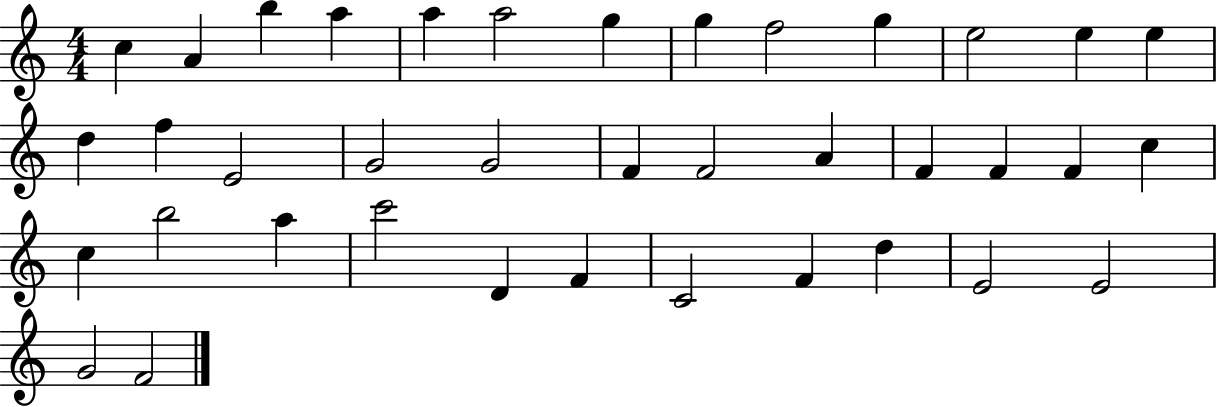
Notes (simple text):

C5/q A4/q B5/q A5/q A5/q A5/h G5/q G5/q F5/h G5/q E5/h E5/q E5/q D5/q F5/q E4/h G4/h G4/h F4/q F4/h A4/q F4/q F4/q F4/q C5/q C5/q B5/h A5/q C6/h D4/q F4/q C4/h F4/q D5/q E4/h E4/h G4/h F4/h